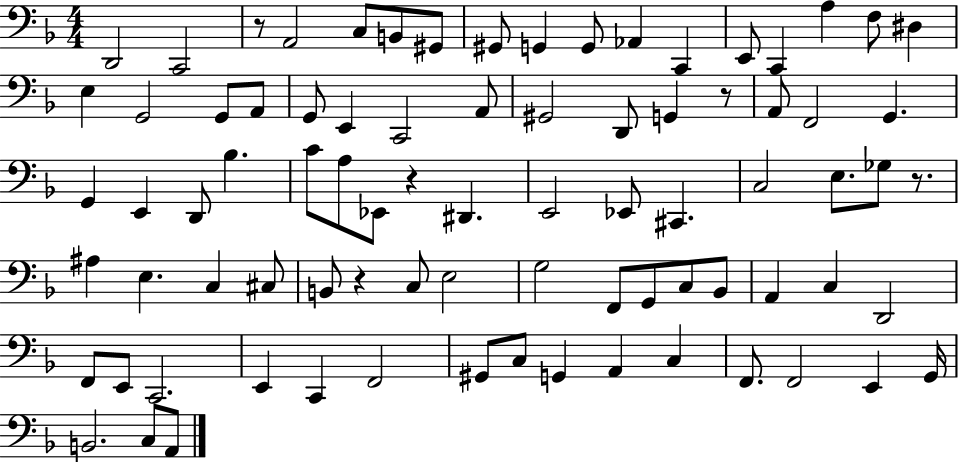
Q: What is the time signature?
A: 4/4